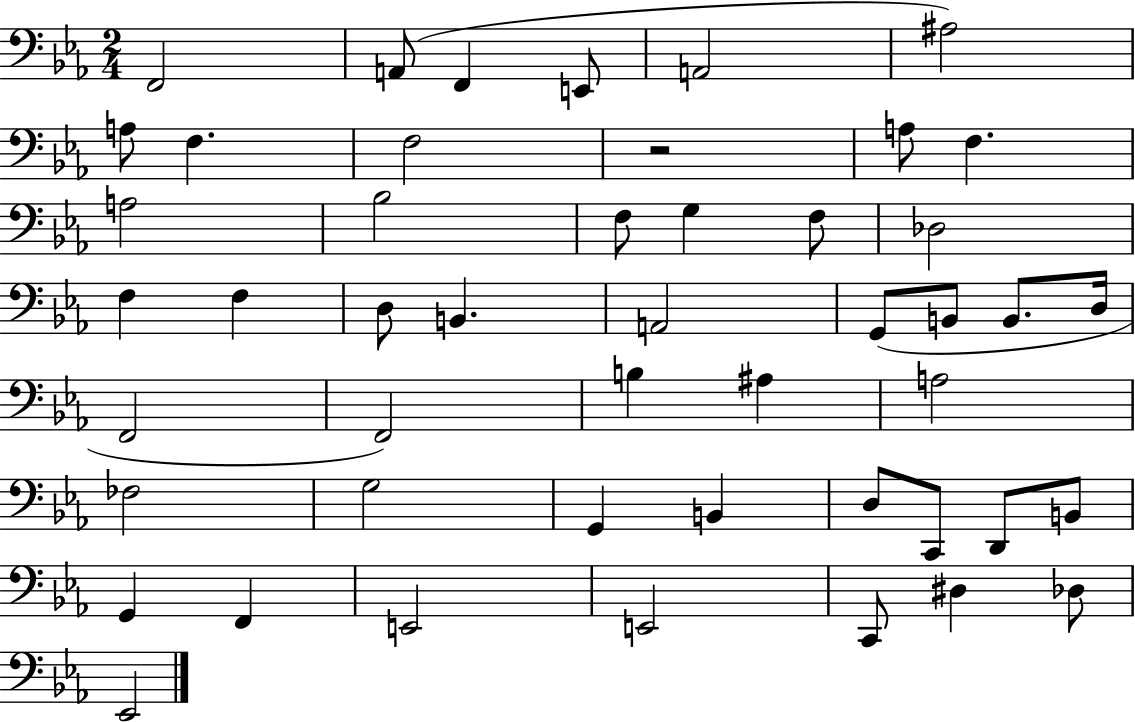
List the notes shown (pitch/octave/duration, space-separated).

F2/h A2/e F2/q E2/e A2/h A#3/h A3/e F3/q. F3/h R/h A3/e F3/q. A3/h Bb3/h F3/e G3/q F3/e Db3/h F3/q F3/q D3/e B2/q. A2/h G2/e B2/e B2/e. D3/s F2/h F2/h B3/q A#3/q A3/h Fb3/h G3/h G2/q B2/q D3/e C2/e D2/e B2/e G2/q F2/q E2/h E2/h C2/e D#3/q Db3/e Eb2/h